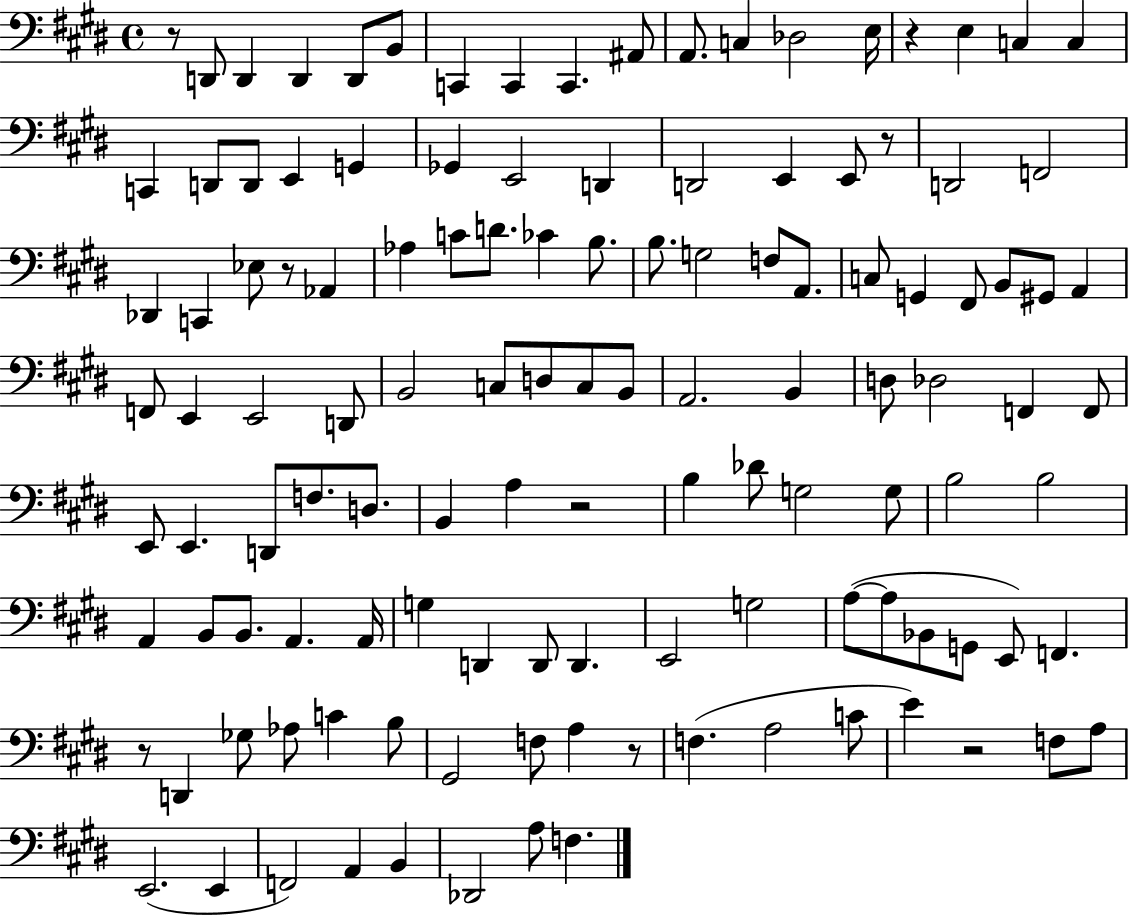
{
  \clef bass
  \time 4/4
  \defaultTimeSignature
  \key e \major
  r8 d,8 d,4 d,4 d,8 b,8 | c,4 c,4 c,4. ais,8 | a,8. c4 des2 e16 | r4 e4 c4 c4 | \break c,4 d,8 d,8 e,4 g,4 | ges,4 e,2 d,4 | d,2 e,4 e,8 r8 | d,2 f,2 | \break des,4 c,4 ees8 r8 aes,4 | aes4 c'8 d'8. ces'4 b8. | b8. g2 f8 a,8. | c8 g,4 fis,8 b,8 gis,8 a,4 | \break f,8 e,4 e,2 d,8 | b,2 c8 d8 c8 b,8 | a,2. b,4 | d8 des2 f,4 f,8 | \break e,8 e,4. d,8 f8. d8. | b,4 a4 r2 | b4 des'8 g2 g8 | b2 b2 | \break a,4 b,8 b,8. a,4. a,16 | g4 d,4 d,8 d,4. | e,2 g2 | a8~( a8 bes,8 g,8 e,8) f,4. | \break r8 d,4 ges8 aes8 c'4 b8 | gis,2 f8 a4 r8 | f4.( a2 c'8 | e'4) r2 f8 a8 | \break e,2.( e,4 | f,2) a,4 b,4 | des,2 a8 f4. | \bar "|."
}